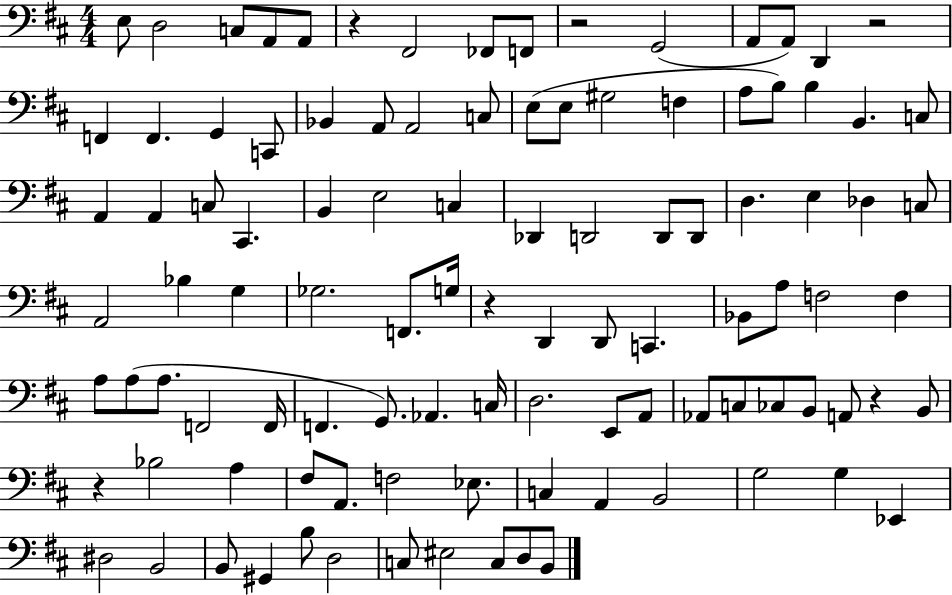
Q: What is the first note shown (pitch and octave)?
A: E3